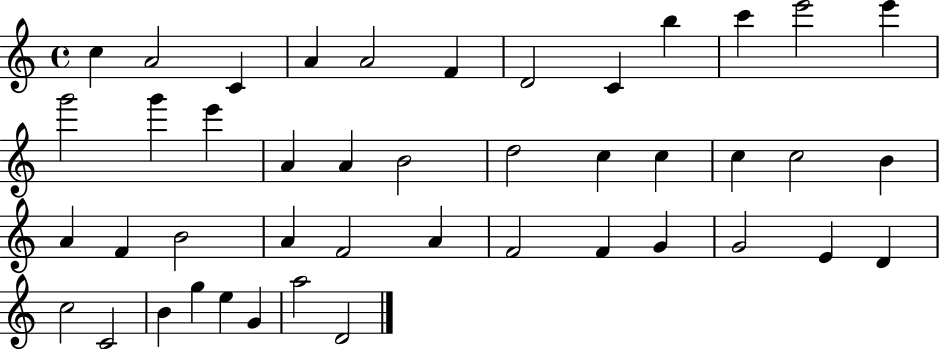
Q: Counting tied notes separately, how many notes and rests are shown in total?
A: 44